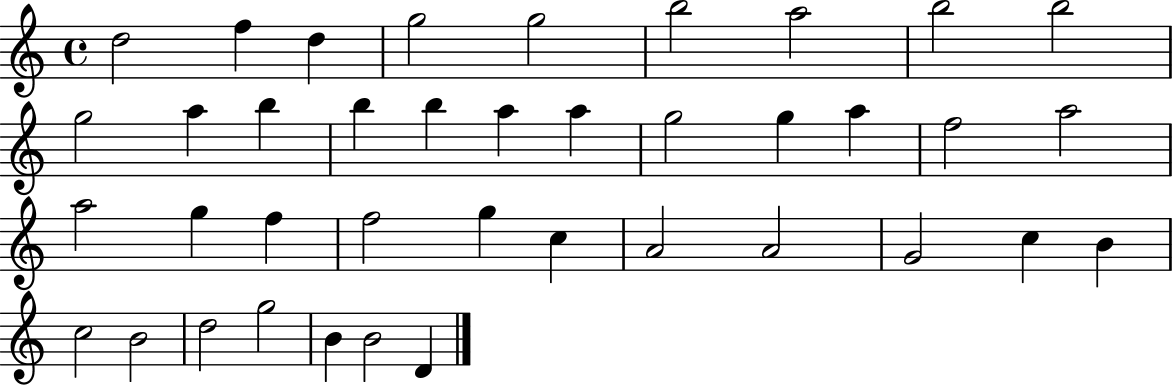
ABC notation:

X:1
T:
M:C
L:1/8
K:C
d4 f2 d2 | g4 g4 | b4 a4 | b4 b4 |
g4 a2 b2 | b2 b2 a2 a2 | g4 g2 a2 | f4 a4 |
a4 g2 f2 | f4 g2 c2 | A4 A4 | G4 c2 B2 |
c4 B4 | d4 g4 | B2 B4 D2 |]